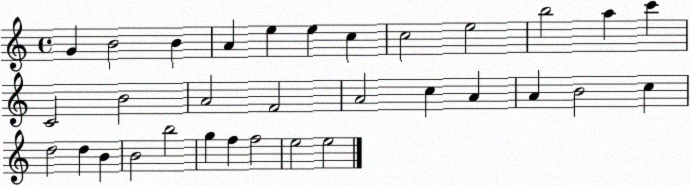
X:1
T:
M:C
L:1/8
K:C
G2 B4 B2 | A2 e2 e2 c2 | c4 e4 | b4 a2 c'2 |
C4 B4 | A4 F4 | A4 c2 A2 | A2 B4 c2 |
d4 d2 B2 | B4 b4 | g2 f2 f4 | e4 e4 |]